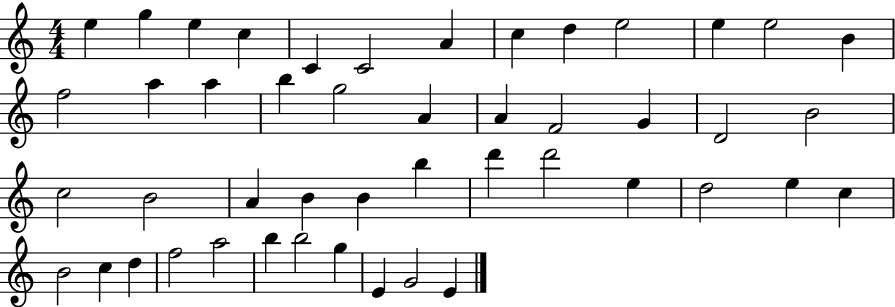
{
  \clef treble
  \numericTimeSignature
  \time 4/4
  \key c \major
  e''4 g''4 e''4 c''4 | c'4 c'2 a'4 | c''4 d''4 e''2 | e''4 e''2 b'4 | \break f''2 a''4 a''4 | b''4 g''2 a'4 | a'4 f'2 g'4 | d'2 b'2 | \break c''2 b'2 | a'4 b'4 b'4 b''4 | d'''4 d'''2 e''4 | d''2 e''4 c''4 | \break b'2 c''4 d''4 | f''2 a''2 | b''4 b''2 g''4 | e'4 g'2 e'4 | \break \bar "|."
}